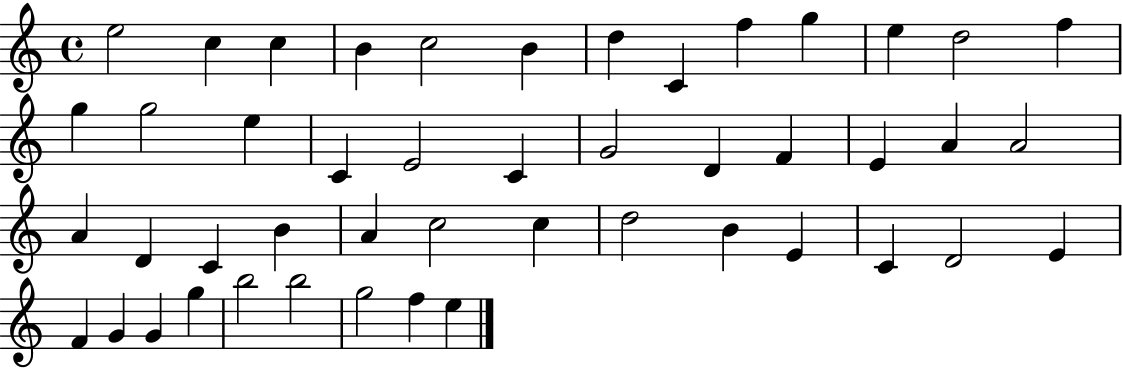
E5/h C5/q C5/q B4/q C5/h B4/q D5/q C4/q F5/q G5/q E5/q D5/h F5/q G5/q G5/h E5/q C4/q E4/h C4/q G4/h D4/q F4/q E4/q A4/q A4/h A4/q D4/q C4/q B4/q A4/q C5/h C5/q D5/h B4/q E4/q C4/q D4/h E4/q F4/q G4/q G4/q G5/q B5/h B5/h G5/h F5/q E5/q